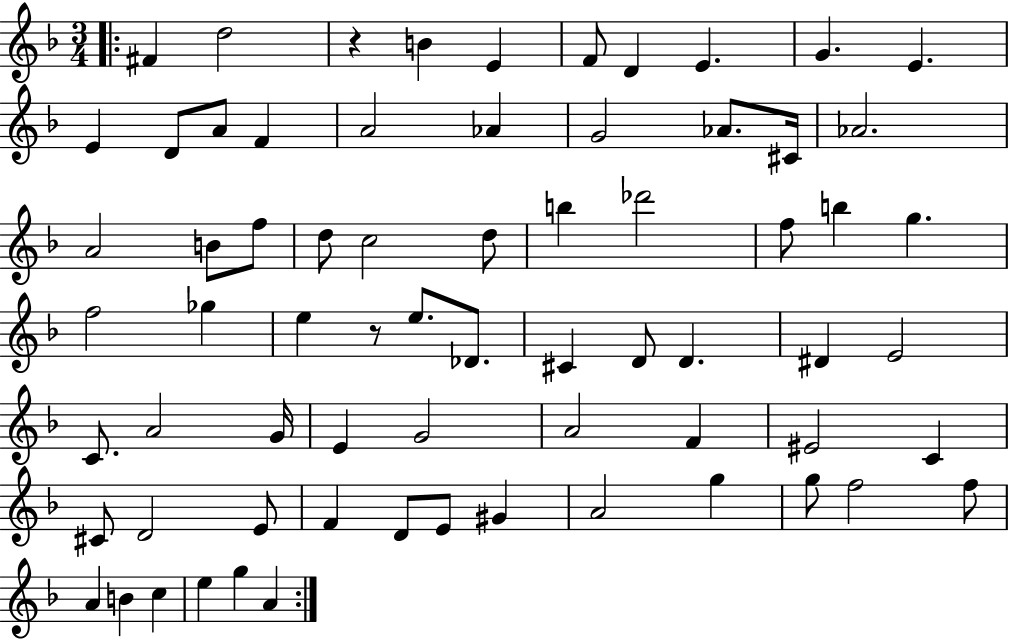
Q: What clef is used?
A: treble